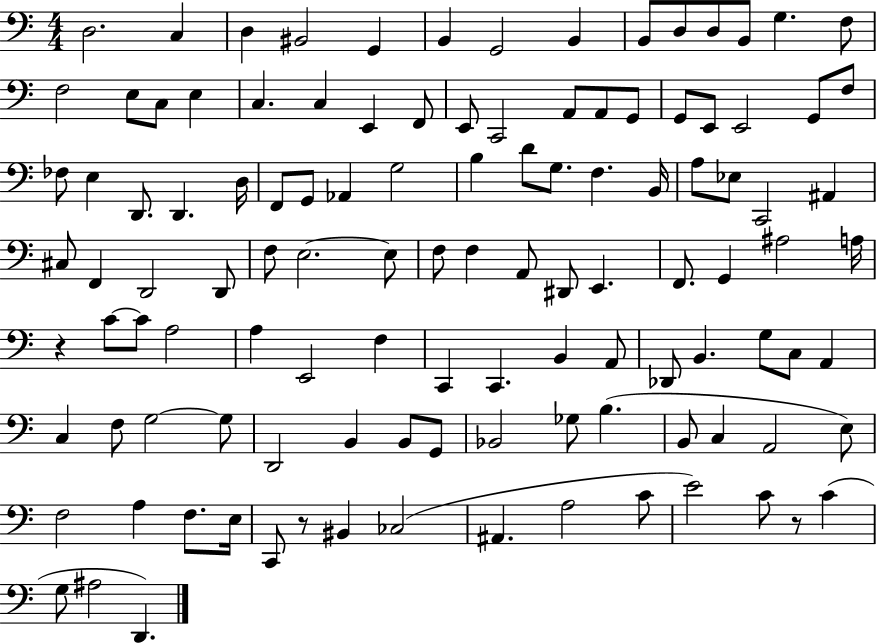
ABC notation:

X:1
T:
M:4/4
L:1/8
K:C clef=bass
D,6 C,2 | D,2 ^B,,4 G,,2 | B,,2 G,,4 B,,2 | B,, D, D, B,, G,3 F, |
F,4 E, C, E,2 | C,3 C,2 E,,2 F,, | E,, C,,4 A,, A,, G,, | G,, E,, E,,4 G,, F, |
_F, E,2 D,,3/2 D,,3 D,/2 | F,, G,, _A,,2 G,4 | B,2 D G,3/2 F,3 B,,/2 | A, _E, C,,4 ^A,,2 |
^C, F,,2 D,,4 D,, | F, E,6- E, | F, F,2 A,, ^D,, E,,3 | F,,3/2 G,,2 ^A,4 =A,/2 |
z2 C- C A,4 | A,2 E,,4 F,2 | C,,2 C,,3 B,,2 A,, | _D,, B,,3 G, C, A,,2 |
C,2 F, G,4- G, | D,,4 B,,2 B,, G,, | _B,,4 _G, (=B,3 | B,, C,2 A,,4 E,) |
F,4 A,2 F,3/2 E,/2 | C,, z ^B,,2 (_C,4 | ^A,,3 =A,4 C | E4) C z (C2 |
G, ^A,4 D,,3) |]